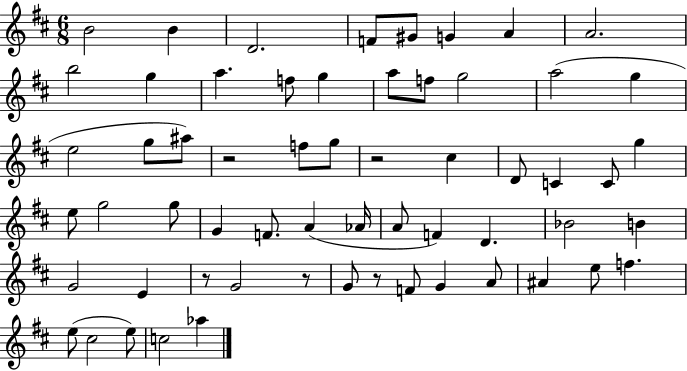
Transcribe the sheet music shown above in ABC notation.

X:1
T:
M:6/8
L:1/8
K:D
B4 B2 | D6 | =F ^G =G2 A2 | A6 |
b4 g2 | a3 =f g2 | a =f g4 | (a4 g2 |
e4 g ^a) | z4 =f g | z4 c2 | D =C2 =C g2 |
e g4 g | G2 =F3/2 (A2 _A/2 | A =F2) D3 | _B4 =B2 |
G4 E2 | z G4 z | G z =F G2 A | ^A2 e =f3 |
(e c4 e) | =c4 _a2 |]